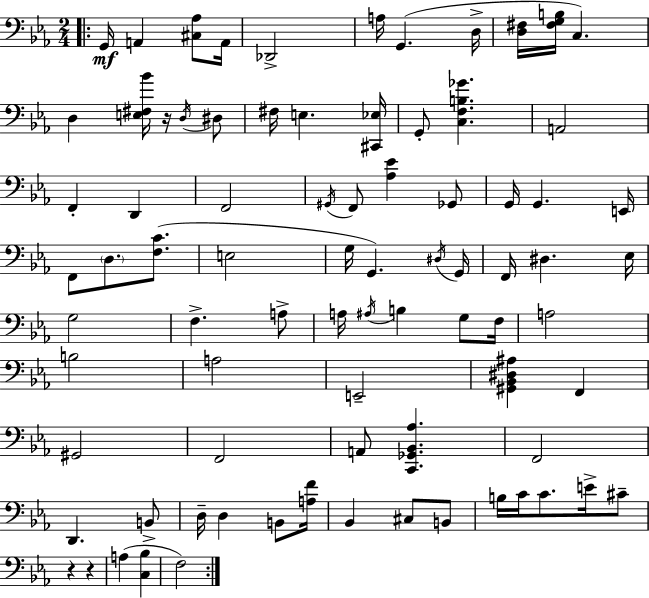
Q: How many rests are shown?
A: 3